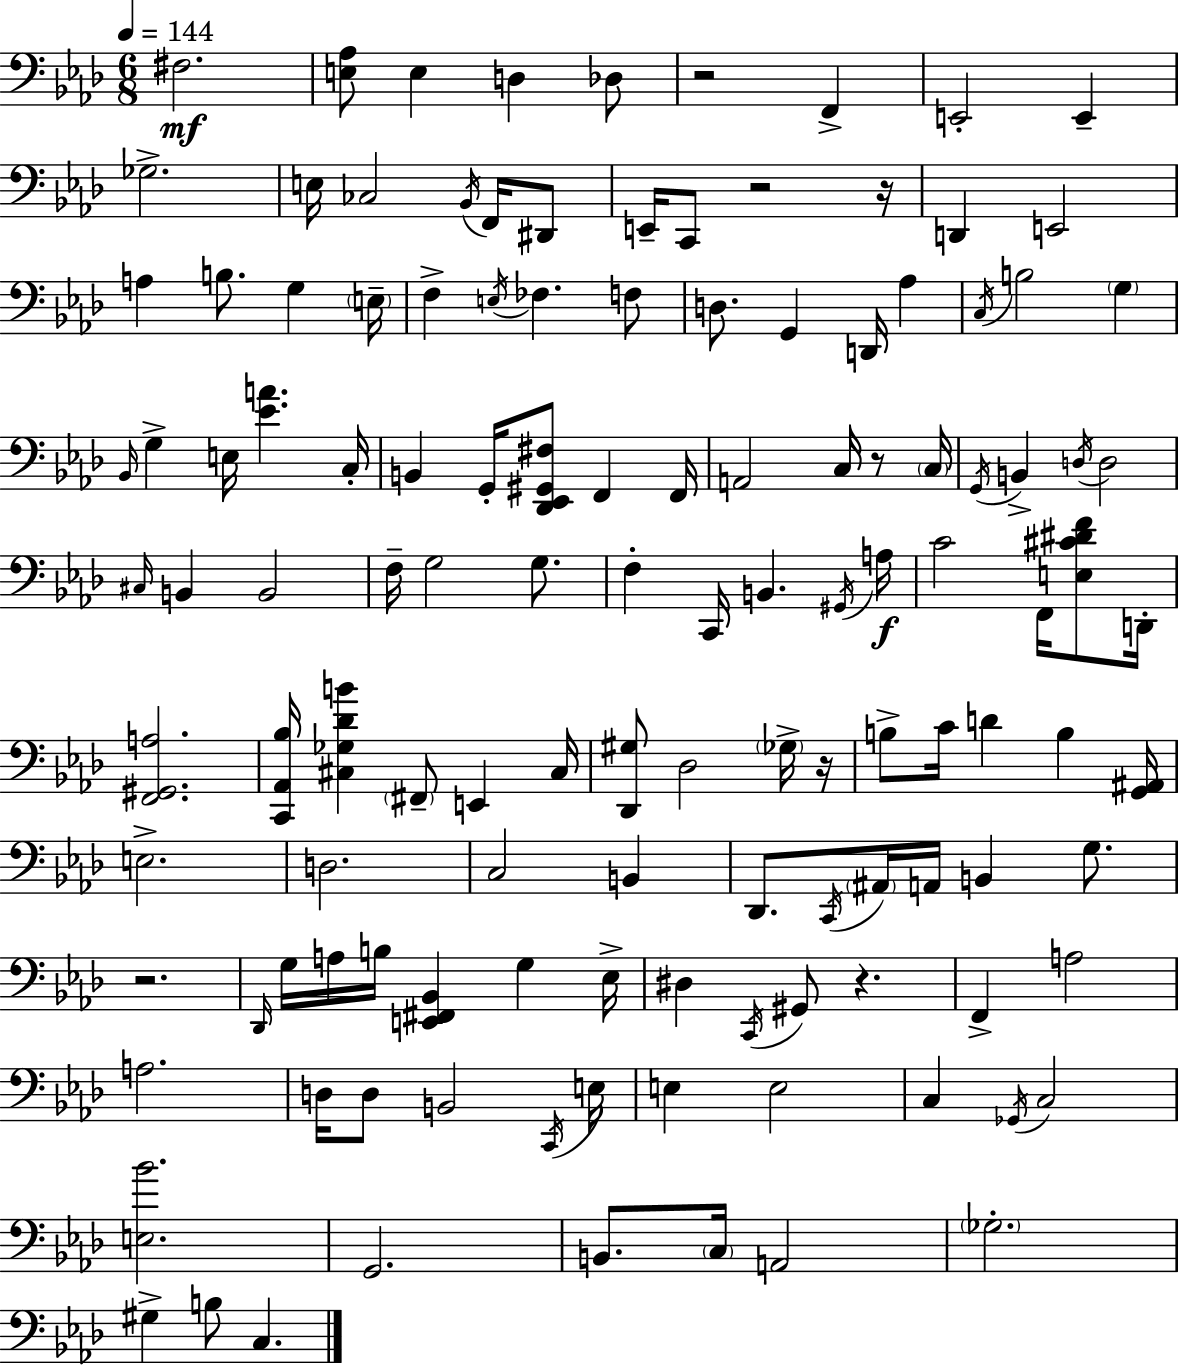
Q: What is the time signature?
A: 6/8